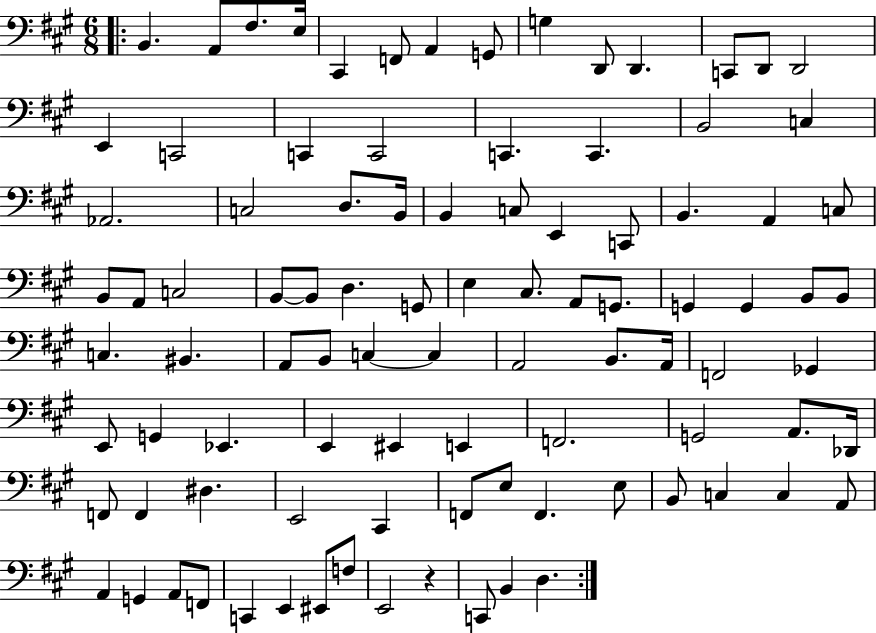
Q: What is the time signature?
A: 6/8